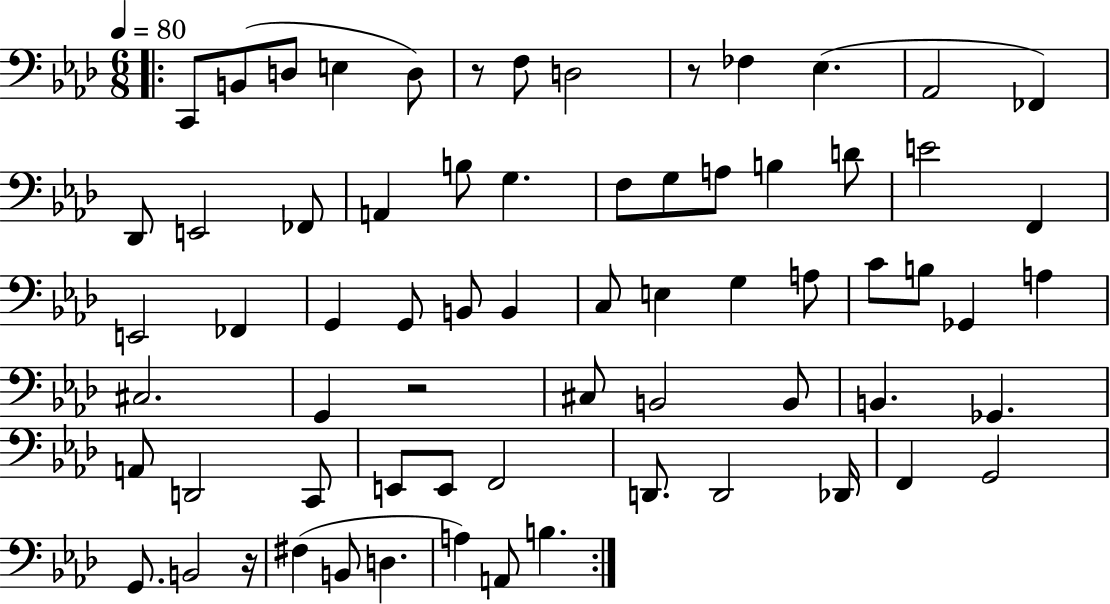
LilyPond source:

{
  \clef bass
  \numericTimeSignature
  \time 6/8
  \key aes \major
  \tempo 4 = 80
  \repeat volta 2 { \bar ".|:" c,8 b,8( d8 e4 d8) | r8 f8 d2 | r8 fes4 ees4.( | aes,2 fes,4) | \break des,8 e,2 fes,8 | a,4 b8 g4. | f8 g8 a8 b4 d'8 | e'2 f,4 | \break e,2 fes,4 | g,4 g,8 b,8 b,4 | c8 e4 g4 a8 | c'8 b8 ges,4 a4 | \break cis2. | g,4 r2 | cis8 b,2 b,8 | b,4. ges,4. | \break a,8 d,2 c,8 | e,8 e,8 f,2 | d,8. d,2 des,16 | f,4 g,2 | \break g,8. b,2 r16 | fis4( b,8 d4. | a4) a,8 b4. | }
}